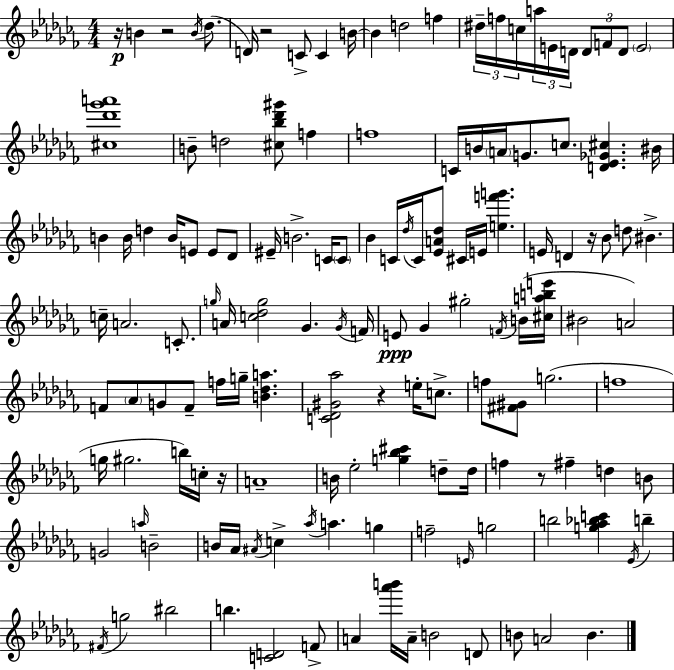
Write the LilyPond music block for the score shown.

{
  \clef treble
  \numericTimeSignature
  \time 4/4
  \key aes \minor
  r16\p b'4 r2 \acciaccatura { b'16 }( des''8. | d'16) r2 c'8-> c'4 b'16~ | b'4 d''2 f''4 | \tuplet 3/2 { dis''16-- f''16 c''16 } \tuplet 3/2 { a''16 e'16 d'16 } \tuplet 3/2 { d'8 f'8 d'8 } \parenthesize e'2 | \break <cis'' des''' ges''' a'''>1 | b'8-- d''2 <cis'' bes'' des''' gis'''>8 f''4 | f''1 | c'16 b'16 \parenthesize a'16 g'8. c''8. <d' ees' ges' cis''>4. bis'16 | \break b'4 b'16 d''4 b'16 e'8 e'8 des'8 | eis'16-- b'2.-> c'16 \parenthesize c'8 | bes'4 c'16 \acciaccatura { des''16 } c'16 <ees' a' des''>8 cis'16 e'16 <e'' f''' g'''>4. | e'16 d'4 r16 bes'8 d''8 bis'4.-> | \break c''16-- a'2. c'8.-. | \grace { g''16 } a'16 <c'' des'' g''>2 ges'4. \acciaccatura { ges'16 } f'16 | e'8\ppp ges'4 gis''2-. \acciaccatura { f'16 } b'16( <cis'' a'' b'' e'''>16 | bis'2 a'2) | \break f'8 \parenthesize aes'8 g'8 f'8-- f''16 g''16-- <b' des'' a''>4. | <c' des' gis' aes''>2 r4 e''16-. c''8.-> | f''8 <fis' gis'>8 g''2.( | f''1 | \break g''16 gis''2. b''16) c''16-. r16 | a'1-- | b'16 ees''2-. <g'' bes'' cis'''>4 d''8-- d''16 | f''4 r8 fis''4-- d''4 b'8 | \break g'2 \grace { a''16 } b'2-- | b'16 aes'16 \acciaccatura { ais'16 } c''4-> \acciaccatura { aes''16 } a''4. g''4 | f''2-- \grace { e'16 } g''2 | b''2 <g'' aes'' bes'' c'''>4 \acciaccatura { ees'16 } b''4-- | \break \acciaccatura { fis'16 } g''2 bis''2 | b''4. <c' d'>2 f'8-> | a'4 <aes''' b'''>16 a'16-- b'2 d'8 | b'8 a'2 b'4. | \break \bar "|."
}